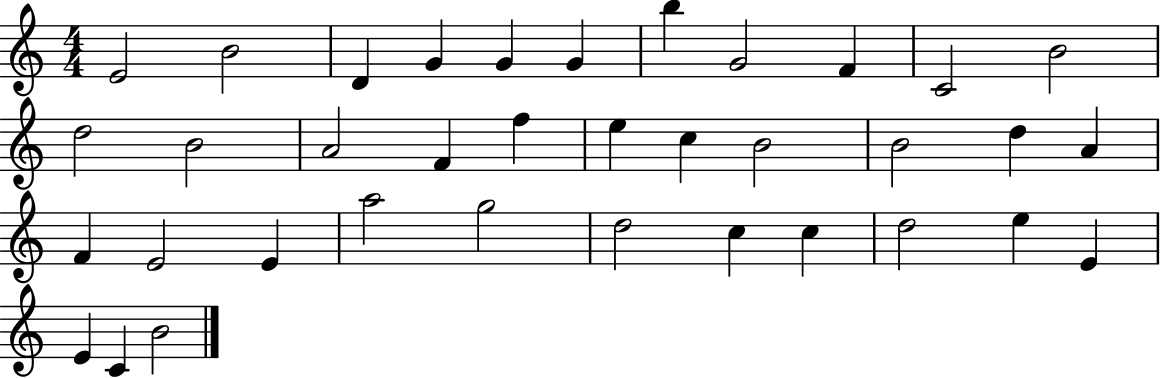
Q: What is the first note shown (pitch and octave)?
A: E4